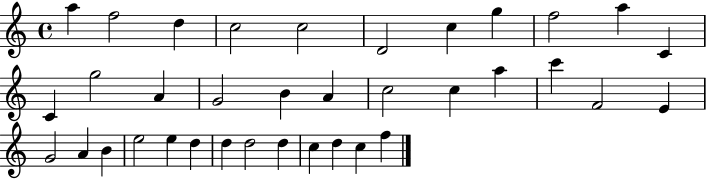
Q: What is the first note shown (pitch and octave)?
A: A5